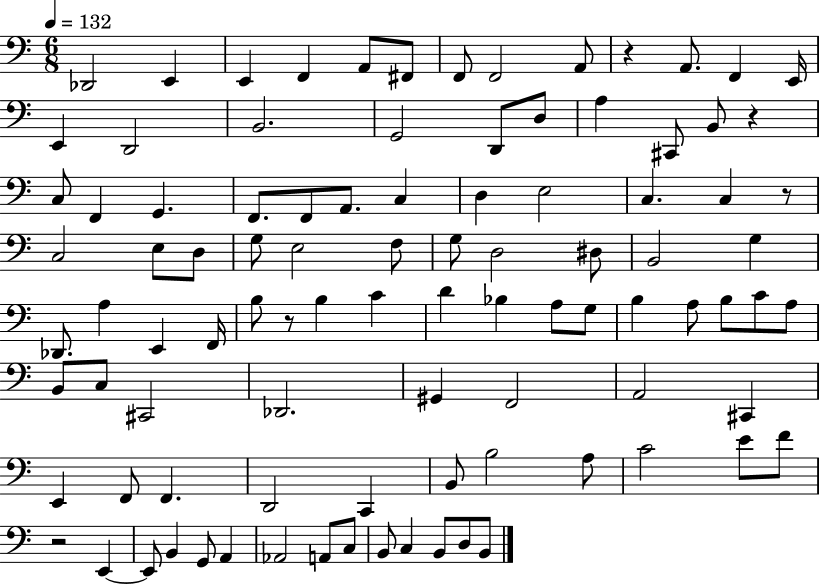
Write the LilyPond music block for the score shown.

{
  \clef bass
  \numericTimeSignature
  \time 6/8
  \key c \major
  \tempo 4 = 132
  des,2 e,4 | e,4 f,4 a,8 fis,8 | f,8 f,2 a,8 | r4 a,8. f,4 e,16 | \break e,4 d,2 | b,2. | g,2 d,8 d8 | a4 cis,8 b,8 r4 | \break c8 f,4 g,4. | f,8. f,8 a,8. c4 | d4 e2 | c4. c4 r8 | \break c2 e8 d8 | g8 e2 f8 | g8 d2 dis8 | b,2 g4 | \break des,8. a4 e,4 f,16 | b8 r8 b4 c'4 | d'4 bes4 a8 g8 | b4 a8 b8 c'8 a8 | \break b,8 c8 cis,2 | des,2. | gis,4 f,2 | a,2 cis,4 | \break e,4 f,8 f,4. | d,2 c,4 | b,8 b2 a8 | c'2 e'8 f'8 | \break r2 e,4~ | e,8 b,4 g,8 a,4 | aes,2 a,8 c8 | b,8 c4 b,8 d8 b,8 | \break \bar "|."
}